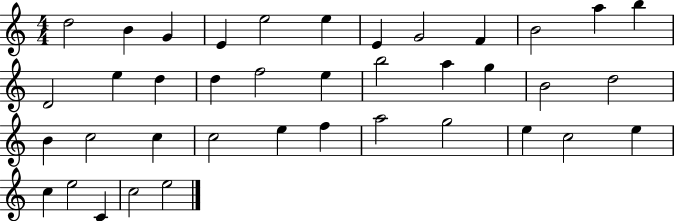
D5/h B4/q G4/q E4/q E5/h E5/q E4/q G4/h F4/q B4/h A5/q B5/q D4/h E5/q D5/q D5/q F5/h E5/q B5/h A5/q G5/q B4/h D5/h B4/q C5/h C5/q C5/h E5/q F5/q A5/h G5/h E5/q C5/h E5/q C5/q E5/h C4/q C5/h E5/h